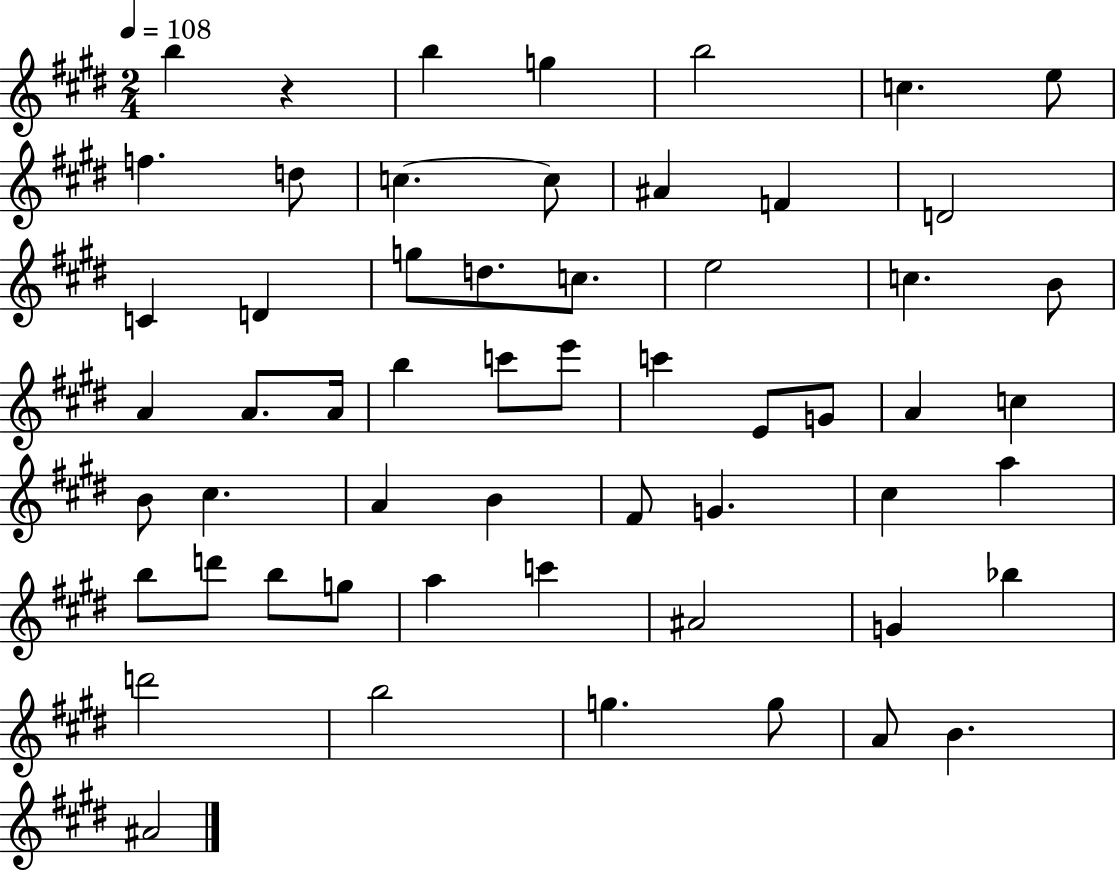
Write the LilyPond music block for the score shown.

{
  \clef treble
  \numericTimeSignature
  \time 2/4
  \key e \major
  \tempo 4 = 108
  b''4 r4 | b''4 g''4 | b''2 | c''4. e''8 | \break f''4. d''8 | c''4.~ c''8 | ais'4 f'4 | d'2 | \break c'4 d'4 | g''8 d''8. c''8. | e''2 | c''4. b'8 | \break a'4 a'8. a'16 | b''4 c'''8 e'''8 | c'''4 e'8 g'8 | a'4 c''4 | \break b'8 cis''4. | a'4 b'4 | fis'8 g'4. | cis''4 a''4 | \break b''8 d'''8 b''8 g''8 | a''4 c'''4 | ais'2 | g'4 bes''4 | \break d'''2 | b''2 | g''4. g''8 | a'8 b'4. | \break ais'2 | \bar "|."
}